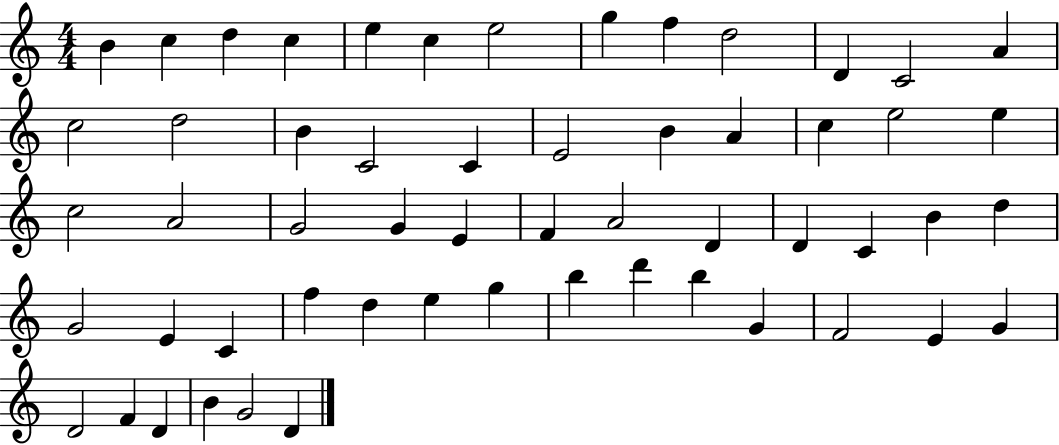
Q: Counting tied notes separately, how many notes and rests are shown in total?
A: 56